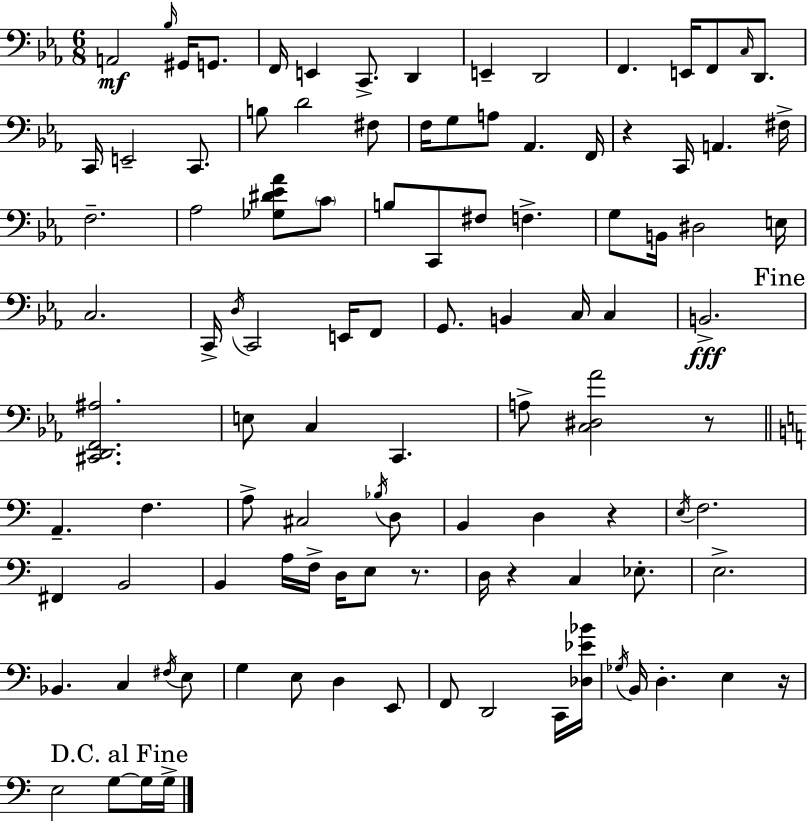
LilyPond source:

{
  \clef bass
  \numericTimeSignature
  \time 6/8
  \key c \minor
  a,2\mf \grace { bes16 } gis,16 g,8. | f,16 e,4 c,8.-> d,4 | e,4-- d,2 | f,4. e,16 f,8 \grace { c16 } d,8. | \break c,16 e,2-- c,8. | b8 d'2 fis8 | f16 g8 a8 aes,4. f,16 | r4 c,16 a,4. fis16-> | \break f2.-- | aes2 <ges dis' ees' aes'>8 \parenthesize c'8 | b8 c,8 fis8 f4.-> | g8 b,16 dis2 e16 | \break c2. | c,16-> \acciaccatura { d16 } c,2 e,16 f,8 | g,8. b,4 c16 c4 | b,2.->\fff | \break \once \override Score.RehearsalMark.break-visibility = #begin-of-line-invisible \once \override Score.RehearsalMark.self-alignment-X = #RIGHT \mark "Fine" <cis, d, f, ais>2. | e8 c4 c,4. | a8-> <c dis aes'>2 r8 | \bar "||" \break \key a \minor a,4.-- f4. | a8-> cis2 \acciaccatura { bes16 } d8 | b,4 d4 r4 | \acciaccatura { e16 } f2. | \break fis,4 b,2 | b,4 a16 f16-> d16 e8 r8. | d16 r4 c4 ees8.-. | e2.-> | \break bes,4. c4 \acciaccatura { fis16 } e8 | g4 e8 d4 e,8 | f,8 d,2 c,16 <des ees' bes'>16 | \acciaccatura { ges16 } b,16 d4.-. e4 r16 | \break e2 g8~ g16 g16-> | \once \override Score.RehearsalMark.break-visibility = #begin-of-line-invisible \once \override Score.RehearsalMark.self-alignment-X = #RIGHT \mark "D.C. al Fine" \bar "|."
}